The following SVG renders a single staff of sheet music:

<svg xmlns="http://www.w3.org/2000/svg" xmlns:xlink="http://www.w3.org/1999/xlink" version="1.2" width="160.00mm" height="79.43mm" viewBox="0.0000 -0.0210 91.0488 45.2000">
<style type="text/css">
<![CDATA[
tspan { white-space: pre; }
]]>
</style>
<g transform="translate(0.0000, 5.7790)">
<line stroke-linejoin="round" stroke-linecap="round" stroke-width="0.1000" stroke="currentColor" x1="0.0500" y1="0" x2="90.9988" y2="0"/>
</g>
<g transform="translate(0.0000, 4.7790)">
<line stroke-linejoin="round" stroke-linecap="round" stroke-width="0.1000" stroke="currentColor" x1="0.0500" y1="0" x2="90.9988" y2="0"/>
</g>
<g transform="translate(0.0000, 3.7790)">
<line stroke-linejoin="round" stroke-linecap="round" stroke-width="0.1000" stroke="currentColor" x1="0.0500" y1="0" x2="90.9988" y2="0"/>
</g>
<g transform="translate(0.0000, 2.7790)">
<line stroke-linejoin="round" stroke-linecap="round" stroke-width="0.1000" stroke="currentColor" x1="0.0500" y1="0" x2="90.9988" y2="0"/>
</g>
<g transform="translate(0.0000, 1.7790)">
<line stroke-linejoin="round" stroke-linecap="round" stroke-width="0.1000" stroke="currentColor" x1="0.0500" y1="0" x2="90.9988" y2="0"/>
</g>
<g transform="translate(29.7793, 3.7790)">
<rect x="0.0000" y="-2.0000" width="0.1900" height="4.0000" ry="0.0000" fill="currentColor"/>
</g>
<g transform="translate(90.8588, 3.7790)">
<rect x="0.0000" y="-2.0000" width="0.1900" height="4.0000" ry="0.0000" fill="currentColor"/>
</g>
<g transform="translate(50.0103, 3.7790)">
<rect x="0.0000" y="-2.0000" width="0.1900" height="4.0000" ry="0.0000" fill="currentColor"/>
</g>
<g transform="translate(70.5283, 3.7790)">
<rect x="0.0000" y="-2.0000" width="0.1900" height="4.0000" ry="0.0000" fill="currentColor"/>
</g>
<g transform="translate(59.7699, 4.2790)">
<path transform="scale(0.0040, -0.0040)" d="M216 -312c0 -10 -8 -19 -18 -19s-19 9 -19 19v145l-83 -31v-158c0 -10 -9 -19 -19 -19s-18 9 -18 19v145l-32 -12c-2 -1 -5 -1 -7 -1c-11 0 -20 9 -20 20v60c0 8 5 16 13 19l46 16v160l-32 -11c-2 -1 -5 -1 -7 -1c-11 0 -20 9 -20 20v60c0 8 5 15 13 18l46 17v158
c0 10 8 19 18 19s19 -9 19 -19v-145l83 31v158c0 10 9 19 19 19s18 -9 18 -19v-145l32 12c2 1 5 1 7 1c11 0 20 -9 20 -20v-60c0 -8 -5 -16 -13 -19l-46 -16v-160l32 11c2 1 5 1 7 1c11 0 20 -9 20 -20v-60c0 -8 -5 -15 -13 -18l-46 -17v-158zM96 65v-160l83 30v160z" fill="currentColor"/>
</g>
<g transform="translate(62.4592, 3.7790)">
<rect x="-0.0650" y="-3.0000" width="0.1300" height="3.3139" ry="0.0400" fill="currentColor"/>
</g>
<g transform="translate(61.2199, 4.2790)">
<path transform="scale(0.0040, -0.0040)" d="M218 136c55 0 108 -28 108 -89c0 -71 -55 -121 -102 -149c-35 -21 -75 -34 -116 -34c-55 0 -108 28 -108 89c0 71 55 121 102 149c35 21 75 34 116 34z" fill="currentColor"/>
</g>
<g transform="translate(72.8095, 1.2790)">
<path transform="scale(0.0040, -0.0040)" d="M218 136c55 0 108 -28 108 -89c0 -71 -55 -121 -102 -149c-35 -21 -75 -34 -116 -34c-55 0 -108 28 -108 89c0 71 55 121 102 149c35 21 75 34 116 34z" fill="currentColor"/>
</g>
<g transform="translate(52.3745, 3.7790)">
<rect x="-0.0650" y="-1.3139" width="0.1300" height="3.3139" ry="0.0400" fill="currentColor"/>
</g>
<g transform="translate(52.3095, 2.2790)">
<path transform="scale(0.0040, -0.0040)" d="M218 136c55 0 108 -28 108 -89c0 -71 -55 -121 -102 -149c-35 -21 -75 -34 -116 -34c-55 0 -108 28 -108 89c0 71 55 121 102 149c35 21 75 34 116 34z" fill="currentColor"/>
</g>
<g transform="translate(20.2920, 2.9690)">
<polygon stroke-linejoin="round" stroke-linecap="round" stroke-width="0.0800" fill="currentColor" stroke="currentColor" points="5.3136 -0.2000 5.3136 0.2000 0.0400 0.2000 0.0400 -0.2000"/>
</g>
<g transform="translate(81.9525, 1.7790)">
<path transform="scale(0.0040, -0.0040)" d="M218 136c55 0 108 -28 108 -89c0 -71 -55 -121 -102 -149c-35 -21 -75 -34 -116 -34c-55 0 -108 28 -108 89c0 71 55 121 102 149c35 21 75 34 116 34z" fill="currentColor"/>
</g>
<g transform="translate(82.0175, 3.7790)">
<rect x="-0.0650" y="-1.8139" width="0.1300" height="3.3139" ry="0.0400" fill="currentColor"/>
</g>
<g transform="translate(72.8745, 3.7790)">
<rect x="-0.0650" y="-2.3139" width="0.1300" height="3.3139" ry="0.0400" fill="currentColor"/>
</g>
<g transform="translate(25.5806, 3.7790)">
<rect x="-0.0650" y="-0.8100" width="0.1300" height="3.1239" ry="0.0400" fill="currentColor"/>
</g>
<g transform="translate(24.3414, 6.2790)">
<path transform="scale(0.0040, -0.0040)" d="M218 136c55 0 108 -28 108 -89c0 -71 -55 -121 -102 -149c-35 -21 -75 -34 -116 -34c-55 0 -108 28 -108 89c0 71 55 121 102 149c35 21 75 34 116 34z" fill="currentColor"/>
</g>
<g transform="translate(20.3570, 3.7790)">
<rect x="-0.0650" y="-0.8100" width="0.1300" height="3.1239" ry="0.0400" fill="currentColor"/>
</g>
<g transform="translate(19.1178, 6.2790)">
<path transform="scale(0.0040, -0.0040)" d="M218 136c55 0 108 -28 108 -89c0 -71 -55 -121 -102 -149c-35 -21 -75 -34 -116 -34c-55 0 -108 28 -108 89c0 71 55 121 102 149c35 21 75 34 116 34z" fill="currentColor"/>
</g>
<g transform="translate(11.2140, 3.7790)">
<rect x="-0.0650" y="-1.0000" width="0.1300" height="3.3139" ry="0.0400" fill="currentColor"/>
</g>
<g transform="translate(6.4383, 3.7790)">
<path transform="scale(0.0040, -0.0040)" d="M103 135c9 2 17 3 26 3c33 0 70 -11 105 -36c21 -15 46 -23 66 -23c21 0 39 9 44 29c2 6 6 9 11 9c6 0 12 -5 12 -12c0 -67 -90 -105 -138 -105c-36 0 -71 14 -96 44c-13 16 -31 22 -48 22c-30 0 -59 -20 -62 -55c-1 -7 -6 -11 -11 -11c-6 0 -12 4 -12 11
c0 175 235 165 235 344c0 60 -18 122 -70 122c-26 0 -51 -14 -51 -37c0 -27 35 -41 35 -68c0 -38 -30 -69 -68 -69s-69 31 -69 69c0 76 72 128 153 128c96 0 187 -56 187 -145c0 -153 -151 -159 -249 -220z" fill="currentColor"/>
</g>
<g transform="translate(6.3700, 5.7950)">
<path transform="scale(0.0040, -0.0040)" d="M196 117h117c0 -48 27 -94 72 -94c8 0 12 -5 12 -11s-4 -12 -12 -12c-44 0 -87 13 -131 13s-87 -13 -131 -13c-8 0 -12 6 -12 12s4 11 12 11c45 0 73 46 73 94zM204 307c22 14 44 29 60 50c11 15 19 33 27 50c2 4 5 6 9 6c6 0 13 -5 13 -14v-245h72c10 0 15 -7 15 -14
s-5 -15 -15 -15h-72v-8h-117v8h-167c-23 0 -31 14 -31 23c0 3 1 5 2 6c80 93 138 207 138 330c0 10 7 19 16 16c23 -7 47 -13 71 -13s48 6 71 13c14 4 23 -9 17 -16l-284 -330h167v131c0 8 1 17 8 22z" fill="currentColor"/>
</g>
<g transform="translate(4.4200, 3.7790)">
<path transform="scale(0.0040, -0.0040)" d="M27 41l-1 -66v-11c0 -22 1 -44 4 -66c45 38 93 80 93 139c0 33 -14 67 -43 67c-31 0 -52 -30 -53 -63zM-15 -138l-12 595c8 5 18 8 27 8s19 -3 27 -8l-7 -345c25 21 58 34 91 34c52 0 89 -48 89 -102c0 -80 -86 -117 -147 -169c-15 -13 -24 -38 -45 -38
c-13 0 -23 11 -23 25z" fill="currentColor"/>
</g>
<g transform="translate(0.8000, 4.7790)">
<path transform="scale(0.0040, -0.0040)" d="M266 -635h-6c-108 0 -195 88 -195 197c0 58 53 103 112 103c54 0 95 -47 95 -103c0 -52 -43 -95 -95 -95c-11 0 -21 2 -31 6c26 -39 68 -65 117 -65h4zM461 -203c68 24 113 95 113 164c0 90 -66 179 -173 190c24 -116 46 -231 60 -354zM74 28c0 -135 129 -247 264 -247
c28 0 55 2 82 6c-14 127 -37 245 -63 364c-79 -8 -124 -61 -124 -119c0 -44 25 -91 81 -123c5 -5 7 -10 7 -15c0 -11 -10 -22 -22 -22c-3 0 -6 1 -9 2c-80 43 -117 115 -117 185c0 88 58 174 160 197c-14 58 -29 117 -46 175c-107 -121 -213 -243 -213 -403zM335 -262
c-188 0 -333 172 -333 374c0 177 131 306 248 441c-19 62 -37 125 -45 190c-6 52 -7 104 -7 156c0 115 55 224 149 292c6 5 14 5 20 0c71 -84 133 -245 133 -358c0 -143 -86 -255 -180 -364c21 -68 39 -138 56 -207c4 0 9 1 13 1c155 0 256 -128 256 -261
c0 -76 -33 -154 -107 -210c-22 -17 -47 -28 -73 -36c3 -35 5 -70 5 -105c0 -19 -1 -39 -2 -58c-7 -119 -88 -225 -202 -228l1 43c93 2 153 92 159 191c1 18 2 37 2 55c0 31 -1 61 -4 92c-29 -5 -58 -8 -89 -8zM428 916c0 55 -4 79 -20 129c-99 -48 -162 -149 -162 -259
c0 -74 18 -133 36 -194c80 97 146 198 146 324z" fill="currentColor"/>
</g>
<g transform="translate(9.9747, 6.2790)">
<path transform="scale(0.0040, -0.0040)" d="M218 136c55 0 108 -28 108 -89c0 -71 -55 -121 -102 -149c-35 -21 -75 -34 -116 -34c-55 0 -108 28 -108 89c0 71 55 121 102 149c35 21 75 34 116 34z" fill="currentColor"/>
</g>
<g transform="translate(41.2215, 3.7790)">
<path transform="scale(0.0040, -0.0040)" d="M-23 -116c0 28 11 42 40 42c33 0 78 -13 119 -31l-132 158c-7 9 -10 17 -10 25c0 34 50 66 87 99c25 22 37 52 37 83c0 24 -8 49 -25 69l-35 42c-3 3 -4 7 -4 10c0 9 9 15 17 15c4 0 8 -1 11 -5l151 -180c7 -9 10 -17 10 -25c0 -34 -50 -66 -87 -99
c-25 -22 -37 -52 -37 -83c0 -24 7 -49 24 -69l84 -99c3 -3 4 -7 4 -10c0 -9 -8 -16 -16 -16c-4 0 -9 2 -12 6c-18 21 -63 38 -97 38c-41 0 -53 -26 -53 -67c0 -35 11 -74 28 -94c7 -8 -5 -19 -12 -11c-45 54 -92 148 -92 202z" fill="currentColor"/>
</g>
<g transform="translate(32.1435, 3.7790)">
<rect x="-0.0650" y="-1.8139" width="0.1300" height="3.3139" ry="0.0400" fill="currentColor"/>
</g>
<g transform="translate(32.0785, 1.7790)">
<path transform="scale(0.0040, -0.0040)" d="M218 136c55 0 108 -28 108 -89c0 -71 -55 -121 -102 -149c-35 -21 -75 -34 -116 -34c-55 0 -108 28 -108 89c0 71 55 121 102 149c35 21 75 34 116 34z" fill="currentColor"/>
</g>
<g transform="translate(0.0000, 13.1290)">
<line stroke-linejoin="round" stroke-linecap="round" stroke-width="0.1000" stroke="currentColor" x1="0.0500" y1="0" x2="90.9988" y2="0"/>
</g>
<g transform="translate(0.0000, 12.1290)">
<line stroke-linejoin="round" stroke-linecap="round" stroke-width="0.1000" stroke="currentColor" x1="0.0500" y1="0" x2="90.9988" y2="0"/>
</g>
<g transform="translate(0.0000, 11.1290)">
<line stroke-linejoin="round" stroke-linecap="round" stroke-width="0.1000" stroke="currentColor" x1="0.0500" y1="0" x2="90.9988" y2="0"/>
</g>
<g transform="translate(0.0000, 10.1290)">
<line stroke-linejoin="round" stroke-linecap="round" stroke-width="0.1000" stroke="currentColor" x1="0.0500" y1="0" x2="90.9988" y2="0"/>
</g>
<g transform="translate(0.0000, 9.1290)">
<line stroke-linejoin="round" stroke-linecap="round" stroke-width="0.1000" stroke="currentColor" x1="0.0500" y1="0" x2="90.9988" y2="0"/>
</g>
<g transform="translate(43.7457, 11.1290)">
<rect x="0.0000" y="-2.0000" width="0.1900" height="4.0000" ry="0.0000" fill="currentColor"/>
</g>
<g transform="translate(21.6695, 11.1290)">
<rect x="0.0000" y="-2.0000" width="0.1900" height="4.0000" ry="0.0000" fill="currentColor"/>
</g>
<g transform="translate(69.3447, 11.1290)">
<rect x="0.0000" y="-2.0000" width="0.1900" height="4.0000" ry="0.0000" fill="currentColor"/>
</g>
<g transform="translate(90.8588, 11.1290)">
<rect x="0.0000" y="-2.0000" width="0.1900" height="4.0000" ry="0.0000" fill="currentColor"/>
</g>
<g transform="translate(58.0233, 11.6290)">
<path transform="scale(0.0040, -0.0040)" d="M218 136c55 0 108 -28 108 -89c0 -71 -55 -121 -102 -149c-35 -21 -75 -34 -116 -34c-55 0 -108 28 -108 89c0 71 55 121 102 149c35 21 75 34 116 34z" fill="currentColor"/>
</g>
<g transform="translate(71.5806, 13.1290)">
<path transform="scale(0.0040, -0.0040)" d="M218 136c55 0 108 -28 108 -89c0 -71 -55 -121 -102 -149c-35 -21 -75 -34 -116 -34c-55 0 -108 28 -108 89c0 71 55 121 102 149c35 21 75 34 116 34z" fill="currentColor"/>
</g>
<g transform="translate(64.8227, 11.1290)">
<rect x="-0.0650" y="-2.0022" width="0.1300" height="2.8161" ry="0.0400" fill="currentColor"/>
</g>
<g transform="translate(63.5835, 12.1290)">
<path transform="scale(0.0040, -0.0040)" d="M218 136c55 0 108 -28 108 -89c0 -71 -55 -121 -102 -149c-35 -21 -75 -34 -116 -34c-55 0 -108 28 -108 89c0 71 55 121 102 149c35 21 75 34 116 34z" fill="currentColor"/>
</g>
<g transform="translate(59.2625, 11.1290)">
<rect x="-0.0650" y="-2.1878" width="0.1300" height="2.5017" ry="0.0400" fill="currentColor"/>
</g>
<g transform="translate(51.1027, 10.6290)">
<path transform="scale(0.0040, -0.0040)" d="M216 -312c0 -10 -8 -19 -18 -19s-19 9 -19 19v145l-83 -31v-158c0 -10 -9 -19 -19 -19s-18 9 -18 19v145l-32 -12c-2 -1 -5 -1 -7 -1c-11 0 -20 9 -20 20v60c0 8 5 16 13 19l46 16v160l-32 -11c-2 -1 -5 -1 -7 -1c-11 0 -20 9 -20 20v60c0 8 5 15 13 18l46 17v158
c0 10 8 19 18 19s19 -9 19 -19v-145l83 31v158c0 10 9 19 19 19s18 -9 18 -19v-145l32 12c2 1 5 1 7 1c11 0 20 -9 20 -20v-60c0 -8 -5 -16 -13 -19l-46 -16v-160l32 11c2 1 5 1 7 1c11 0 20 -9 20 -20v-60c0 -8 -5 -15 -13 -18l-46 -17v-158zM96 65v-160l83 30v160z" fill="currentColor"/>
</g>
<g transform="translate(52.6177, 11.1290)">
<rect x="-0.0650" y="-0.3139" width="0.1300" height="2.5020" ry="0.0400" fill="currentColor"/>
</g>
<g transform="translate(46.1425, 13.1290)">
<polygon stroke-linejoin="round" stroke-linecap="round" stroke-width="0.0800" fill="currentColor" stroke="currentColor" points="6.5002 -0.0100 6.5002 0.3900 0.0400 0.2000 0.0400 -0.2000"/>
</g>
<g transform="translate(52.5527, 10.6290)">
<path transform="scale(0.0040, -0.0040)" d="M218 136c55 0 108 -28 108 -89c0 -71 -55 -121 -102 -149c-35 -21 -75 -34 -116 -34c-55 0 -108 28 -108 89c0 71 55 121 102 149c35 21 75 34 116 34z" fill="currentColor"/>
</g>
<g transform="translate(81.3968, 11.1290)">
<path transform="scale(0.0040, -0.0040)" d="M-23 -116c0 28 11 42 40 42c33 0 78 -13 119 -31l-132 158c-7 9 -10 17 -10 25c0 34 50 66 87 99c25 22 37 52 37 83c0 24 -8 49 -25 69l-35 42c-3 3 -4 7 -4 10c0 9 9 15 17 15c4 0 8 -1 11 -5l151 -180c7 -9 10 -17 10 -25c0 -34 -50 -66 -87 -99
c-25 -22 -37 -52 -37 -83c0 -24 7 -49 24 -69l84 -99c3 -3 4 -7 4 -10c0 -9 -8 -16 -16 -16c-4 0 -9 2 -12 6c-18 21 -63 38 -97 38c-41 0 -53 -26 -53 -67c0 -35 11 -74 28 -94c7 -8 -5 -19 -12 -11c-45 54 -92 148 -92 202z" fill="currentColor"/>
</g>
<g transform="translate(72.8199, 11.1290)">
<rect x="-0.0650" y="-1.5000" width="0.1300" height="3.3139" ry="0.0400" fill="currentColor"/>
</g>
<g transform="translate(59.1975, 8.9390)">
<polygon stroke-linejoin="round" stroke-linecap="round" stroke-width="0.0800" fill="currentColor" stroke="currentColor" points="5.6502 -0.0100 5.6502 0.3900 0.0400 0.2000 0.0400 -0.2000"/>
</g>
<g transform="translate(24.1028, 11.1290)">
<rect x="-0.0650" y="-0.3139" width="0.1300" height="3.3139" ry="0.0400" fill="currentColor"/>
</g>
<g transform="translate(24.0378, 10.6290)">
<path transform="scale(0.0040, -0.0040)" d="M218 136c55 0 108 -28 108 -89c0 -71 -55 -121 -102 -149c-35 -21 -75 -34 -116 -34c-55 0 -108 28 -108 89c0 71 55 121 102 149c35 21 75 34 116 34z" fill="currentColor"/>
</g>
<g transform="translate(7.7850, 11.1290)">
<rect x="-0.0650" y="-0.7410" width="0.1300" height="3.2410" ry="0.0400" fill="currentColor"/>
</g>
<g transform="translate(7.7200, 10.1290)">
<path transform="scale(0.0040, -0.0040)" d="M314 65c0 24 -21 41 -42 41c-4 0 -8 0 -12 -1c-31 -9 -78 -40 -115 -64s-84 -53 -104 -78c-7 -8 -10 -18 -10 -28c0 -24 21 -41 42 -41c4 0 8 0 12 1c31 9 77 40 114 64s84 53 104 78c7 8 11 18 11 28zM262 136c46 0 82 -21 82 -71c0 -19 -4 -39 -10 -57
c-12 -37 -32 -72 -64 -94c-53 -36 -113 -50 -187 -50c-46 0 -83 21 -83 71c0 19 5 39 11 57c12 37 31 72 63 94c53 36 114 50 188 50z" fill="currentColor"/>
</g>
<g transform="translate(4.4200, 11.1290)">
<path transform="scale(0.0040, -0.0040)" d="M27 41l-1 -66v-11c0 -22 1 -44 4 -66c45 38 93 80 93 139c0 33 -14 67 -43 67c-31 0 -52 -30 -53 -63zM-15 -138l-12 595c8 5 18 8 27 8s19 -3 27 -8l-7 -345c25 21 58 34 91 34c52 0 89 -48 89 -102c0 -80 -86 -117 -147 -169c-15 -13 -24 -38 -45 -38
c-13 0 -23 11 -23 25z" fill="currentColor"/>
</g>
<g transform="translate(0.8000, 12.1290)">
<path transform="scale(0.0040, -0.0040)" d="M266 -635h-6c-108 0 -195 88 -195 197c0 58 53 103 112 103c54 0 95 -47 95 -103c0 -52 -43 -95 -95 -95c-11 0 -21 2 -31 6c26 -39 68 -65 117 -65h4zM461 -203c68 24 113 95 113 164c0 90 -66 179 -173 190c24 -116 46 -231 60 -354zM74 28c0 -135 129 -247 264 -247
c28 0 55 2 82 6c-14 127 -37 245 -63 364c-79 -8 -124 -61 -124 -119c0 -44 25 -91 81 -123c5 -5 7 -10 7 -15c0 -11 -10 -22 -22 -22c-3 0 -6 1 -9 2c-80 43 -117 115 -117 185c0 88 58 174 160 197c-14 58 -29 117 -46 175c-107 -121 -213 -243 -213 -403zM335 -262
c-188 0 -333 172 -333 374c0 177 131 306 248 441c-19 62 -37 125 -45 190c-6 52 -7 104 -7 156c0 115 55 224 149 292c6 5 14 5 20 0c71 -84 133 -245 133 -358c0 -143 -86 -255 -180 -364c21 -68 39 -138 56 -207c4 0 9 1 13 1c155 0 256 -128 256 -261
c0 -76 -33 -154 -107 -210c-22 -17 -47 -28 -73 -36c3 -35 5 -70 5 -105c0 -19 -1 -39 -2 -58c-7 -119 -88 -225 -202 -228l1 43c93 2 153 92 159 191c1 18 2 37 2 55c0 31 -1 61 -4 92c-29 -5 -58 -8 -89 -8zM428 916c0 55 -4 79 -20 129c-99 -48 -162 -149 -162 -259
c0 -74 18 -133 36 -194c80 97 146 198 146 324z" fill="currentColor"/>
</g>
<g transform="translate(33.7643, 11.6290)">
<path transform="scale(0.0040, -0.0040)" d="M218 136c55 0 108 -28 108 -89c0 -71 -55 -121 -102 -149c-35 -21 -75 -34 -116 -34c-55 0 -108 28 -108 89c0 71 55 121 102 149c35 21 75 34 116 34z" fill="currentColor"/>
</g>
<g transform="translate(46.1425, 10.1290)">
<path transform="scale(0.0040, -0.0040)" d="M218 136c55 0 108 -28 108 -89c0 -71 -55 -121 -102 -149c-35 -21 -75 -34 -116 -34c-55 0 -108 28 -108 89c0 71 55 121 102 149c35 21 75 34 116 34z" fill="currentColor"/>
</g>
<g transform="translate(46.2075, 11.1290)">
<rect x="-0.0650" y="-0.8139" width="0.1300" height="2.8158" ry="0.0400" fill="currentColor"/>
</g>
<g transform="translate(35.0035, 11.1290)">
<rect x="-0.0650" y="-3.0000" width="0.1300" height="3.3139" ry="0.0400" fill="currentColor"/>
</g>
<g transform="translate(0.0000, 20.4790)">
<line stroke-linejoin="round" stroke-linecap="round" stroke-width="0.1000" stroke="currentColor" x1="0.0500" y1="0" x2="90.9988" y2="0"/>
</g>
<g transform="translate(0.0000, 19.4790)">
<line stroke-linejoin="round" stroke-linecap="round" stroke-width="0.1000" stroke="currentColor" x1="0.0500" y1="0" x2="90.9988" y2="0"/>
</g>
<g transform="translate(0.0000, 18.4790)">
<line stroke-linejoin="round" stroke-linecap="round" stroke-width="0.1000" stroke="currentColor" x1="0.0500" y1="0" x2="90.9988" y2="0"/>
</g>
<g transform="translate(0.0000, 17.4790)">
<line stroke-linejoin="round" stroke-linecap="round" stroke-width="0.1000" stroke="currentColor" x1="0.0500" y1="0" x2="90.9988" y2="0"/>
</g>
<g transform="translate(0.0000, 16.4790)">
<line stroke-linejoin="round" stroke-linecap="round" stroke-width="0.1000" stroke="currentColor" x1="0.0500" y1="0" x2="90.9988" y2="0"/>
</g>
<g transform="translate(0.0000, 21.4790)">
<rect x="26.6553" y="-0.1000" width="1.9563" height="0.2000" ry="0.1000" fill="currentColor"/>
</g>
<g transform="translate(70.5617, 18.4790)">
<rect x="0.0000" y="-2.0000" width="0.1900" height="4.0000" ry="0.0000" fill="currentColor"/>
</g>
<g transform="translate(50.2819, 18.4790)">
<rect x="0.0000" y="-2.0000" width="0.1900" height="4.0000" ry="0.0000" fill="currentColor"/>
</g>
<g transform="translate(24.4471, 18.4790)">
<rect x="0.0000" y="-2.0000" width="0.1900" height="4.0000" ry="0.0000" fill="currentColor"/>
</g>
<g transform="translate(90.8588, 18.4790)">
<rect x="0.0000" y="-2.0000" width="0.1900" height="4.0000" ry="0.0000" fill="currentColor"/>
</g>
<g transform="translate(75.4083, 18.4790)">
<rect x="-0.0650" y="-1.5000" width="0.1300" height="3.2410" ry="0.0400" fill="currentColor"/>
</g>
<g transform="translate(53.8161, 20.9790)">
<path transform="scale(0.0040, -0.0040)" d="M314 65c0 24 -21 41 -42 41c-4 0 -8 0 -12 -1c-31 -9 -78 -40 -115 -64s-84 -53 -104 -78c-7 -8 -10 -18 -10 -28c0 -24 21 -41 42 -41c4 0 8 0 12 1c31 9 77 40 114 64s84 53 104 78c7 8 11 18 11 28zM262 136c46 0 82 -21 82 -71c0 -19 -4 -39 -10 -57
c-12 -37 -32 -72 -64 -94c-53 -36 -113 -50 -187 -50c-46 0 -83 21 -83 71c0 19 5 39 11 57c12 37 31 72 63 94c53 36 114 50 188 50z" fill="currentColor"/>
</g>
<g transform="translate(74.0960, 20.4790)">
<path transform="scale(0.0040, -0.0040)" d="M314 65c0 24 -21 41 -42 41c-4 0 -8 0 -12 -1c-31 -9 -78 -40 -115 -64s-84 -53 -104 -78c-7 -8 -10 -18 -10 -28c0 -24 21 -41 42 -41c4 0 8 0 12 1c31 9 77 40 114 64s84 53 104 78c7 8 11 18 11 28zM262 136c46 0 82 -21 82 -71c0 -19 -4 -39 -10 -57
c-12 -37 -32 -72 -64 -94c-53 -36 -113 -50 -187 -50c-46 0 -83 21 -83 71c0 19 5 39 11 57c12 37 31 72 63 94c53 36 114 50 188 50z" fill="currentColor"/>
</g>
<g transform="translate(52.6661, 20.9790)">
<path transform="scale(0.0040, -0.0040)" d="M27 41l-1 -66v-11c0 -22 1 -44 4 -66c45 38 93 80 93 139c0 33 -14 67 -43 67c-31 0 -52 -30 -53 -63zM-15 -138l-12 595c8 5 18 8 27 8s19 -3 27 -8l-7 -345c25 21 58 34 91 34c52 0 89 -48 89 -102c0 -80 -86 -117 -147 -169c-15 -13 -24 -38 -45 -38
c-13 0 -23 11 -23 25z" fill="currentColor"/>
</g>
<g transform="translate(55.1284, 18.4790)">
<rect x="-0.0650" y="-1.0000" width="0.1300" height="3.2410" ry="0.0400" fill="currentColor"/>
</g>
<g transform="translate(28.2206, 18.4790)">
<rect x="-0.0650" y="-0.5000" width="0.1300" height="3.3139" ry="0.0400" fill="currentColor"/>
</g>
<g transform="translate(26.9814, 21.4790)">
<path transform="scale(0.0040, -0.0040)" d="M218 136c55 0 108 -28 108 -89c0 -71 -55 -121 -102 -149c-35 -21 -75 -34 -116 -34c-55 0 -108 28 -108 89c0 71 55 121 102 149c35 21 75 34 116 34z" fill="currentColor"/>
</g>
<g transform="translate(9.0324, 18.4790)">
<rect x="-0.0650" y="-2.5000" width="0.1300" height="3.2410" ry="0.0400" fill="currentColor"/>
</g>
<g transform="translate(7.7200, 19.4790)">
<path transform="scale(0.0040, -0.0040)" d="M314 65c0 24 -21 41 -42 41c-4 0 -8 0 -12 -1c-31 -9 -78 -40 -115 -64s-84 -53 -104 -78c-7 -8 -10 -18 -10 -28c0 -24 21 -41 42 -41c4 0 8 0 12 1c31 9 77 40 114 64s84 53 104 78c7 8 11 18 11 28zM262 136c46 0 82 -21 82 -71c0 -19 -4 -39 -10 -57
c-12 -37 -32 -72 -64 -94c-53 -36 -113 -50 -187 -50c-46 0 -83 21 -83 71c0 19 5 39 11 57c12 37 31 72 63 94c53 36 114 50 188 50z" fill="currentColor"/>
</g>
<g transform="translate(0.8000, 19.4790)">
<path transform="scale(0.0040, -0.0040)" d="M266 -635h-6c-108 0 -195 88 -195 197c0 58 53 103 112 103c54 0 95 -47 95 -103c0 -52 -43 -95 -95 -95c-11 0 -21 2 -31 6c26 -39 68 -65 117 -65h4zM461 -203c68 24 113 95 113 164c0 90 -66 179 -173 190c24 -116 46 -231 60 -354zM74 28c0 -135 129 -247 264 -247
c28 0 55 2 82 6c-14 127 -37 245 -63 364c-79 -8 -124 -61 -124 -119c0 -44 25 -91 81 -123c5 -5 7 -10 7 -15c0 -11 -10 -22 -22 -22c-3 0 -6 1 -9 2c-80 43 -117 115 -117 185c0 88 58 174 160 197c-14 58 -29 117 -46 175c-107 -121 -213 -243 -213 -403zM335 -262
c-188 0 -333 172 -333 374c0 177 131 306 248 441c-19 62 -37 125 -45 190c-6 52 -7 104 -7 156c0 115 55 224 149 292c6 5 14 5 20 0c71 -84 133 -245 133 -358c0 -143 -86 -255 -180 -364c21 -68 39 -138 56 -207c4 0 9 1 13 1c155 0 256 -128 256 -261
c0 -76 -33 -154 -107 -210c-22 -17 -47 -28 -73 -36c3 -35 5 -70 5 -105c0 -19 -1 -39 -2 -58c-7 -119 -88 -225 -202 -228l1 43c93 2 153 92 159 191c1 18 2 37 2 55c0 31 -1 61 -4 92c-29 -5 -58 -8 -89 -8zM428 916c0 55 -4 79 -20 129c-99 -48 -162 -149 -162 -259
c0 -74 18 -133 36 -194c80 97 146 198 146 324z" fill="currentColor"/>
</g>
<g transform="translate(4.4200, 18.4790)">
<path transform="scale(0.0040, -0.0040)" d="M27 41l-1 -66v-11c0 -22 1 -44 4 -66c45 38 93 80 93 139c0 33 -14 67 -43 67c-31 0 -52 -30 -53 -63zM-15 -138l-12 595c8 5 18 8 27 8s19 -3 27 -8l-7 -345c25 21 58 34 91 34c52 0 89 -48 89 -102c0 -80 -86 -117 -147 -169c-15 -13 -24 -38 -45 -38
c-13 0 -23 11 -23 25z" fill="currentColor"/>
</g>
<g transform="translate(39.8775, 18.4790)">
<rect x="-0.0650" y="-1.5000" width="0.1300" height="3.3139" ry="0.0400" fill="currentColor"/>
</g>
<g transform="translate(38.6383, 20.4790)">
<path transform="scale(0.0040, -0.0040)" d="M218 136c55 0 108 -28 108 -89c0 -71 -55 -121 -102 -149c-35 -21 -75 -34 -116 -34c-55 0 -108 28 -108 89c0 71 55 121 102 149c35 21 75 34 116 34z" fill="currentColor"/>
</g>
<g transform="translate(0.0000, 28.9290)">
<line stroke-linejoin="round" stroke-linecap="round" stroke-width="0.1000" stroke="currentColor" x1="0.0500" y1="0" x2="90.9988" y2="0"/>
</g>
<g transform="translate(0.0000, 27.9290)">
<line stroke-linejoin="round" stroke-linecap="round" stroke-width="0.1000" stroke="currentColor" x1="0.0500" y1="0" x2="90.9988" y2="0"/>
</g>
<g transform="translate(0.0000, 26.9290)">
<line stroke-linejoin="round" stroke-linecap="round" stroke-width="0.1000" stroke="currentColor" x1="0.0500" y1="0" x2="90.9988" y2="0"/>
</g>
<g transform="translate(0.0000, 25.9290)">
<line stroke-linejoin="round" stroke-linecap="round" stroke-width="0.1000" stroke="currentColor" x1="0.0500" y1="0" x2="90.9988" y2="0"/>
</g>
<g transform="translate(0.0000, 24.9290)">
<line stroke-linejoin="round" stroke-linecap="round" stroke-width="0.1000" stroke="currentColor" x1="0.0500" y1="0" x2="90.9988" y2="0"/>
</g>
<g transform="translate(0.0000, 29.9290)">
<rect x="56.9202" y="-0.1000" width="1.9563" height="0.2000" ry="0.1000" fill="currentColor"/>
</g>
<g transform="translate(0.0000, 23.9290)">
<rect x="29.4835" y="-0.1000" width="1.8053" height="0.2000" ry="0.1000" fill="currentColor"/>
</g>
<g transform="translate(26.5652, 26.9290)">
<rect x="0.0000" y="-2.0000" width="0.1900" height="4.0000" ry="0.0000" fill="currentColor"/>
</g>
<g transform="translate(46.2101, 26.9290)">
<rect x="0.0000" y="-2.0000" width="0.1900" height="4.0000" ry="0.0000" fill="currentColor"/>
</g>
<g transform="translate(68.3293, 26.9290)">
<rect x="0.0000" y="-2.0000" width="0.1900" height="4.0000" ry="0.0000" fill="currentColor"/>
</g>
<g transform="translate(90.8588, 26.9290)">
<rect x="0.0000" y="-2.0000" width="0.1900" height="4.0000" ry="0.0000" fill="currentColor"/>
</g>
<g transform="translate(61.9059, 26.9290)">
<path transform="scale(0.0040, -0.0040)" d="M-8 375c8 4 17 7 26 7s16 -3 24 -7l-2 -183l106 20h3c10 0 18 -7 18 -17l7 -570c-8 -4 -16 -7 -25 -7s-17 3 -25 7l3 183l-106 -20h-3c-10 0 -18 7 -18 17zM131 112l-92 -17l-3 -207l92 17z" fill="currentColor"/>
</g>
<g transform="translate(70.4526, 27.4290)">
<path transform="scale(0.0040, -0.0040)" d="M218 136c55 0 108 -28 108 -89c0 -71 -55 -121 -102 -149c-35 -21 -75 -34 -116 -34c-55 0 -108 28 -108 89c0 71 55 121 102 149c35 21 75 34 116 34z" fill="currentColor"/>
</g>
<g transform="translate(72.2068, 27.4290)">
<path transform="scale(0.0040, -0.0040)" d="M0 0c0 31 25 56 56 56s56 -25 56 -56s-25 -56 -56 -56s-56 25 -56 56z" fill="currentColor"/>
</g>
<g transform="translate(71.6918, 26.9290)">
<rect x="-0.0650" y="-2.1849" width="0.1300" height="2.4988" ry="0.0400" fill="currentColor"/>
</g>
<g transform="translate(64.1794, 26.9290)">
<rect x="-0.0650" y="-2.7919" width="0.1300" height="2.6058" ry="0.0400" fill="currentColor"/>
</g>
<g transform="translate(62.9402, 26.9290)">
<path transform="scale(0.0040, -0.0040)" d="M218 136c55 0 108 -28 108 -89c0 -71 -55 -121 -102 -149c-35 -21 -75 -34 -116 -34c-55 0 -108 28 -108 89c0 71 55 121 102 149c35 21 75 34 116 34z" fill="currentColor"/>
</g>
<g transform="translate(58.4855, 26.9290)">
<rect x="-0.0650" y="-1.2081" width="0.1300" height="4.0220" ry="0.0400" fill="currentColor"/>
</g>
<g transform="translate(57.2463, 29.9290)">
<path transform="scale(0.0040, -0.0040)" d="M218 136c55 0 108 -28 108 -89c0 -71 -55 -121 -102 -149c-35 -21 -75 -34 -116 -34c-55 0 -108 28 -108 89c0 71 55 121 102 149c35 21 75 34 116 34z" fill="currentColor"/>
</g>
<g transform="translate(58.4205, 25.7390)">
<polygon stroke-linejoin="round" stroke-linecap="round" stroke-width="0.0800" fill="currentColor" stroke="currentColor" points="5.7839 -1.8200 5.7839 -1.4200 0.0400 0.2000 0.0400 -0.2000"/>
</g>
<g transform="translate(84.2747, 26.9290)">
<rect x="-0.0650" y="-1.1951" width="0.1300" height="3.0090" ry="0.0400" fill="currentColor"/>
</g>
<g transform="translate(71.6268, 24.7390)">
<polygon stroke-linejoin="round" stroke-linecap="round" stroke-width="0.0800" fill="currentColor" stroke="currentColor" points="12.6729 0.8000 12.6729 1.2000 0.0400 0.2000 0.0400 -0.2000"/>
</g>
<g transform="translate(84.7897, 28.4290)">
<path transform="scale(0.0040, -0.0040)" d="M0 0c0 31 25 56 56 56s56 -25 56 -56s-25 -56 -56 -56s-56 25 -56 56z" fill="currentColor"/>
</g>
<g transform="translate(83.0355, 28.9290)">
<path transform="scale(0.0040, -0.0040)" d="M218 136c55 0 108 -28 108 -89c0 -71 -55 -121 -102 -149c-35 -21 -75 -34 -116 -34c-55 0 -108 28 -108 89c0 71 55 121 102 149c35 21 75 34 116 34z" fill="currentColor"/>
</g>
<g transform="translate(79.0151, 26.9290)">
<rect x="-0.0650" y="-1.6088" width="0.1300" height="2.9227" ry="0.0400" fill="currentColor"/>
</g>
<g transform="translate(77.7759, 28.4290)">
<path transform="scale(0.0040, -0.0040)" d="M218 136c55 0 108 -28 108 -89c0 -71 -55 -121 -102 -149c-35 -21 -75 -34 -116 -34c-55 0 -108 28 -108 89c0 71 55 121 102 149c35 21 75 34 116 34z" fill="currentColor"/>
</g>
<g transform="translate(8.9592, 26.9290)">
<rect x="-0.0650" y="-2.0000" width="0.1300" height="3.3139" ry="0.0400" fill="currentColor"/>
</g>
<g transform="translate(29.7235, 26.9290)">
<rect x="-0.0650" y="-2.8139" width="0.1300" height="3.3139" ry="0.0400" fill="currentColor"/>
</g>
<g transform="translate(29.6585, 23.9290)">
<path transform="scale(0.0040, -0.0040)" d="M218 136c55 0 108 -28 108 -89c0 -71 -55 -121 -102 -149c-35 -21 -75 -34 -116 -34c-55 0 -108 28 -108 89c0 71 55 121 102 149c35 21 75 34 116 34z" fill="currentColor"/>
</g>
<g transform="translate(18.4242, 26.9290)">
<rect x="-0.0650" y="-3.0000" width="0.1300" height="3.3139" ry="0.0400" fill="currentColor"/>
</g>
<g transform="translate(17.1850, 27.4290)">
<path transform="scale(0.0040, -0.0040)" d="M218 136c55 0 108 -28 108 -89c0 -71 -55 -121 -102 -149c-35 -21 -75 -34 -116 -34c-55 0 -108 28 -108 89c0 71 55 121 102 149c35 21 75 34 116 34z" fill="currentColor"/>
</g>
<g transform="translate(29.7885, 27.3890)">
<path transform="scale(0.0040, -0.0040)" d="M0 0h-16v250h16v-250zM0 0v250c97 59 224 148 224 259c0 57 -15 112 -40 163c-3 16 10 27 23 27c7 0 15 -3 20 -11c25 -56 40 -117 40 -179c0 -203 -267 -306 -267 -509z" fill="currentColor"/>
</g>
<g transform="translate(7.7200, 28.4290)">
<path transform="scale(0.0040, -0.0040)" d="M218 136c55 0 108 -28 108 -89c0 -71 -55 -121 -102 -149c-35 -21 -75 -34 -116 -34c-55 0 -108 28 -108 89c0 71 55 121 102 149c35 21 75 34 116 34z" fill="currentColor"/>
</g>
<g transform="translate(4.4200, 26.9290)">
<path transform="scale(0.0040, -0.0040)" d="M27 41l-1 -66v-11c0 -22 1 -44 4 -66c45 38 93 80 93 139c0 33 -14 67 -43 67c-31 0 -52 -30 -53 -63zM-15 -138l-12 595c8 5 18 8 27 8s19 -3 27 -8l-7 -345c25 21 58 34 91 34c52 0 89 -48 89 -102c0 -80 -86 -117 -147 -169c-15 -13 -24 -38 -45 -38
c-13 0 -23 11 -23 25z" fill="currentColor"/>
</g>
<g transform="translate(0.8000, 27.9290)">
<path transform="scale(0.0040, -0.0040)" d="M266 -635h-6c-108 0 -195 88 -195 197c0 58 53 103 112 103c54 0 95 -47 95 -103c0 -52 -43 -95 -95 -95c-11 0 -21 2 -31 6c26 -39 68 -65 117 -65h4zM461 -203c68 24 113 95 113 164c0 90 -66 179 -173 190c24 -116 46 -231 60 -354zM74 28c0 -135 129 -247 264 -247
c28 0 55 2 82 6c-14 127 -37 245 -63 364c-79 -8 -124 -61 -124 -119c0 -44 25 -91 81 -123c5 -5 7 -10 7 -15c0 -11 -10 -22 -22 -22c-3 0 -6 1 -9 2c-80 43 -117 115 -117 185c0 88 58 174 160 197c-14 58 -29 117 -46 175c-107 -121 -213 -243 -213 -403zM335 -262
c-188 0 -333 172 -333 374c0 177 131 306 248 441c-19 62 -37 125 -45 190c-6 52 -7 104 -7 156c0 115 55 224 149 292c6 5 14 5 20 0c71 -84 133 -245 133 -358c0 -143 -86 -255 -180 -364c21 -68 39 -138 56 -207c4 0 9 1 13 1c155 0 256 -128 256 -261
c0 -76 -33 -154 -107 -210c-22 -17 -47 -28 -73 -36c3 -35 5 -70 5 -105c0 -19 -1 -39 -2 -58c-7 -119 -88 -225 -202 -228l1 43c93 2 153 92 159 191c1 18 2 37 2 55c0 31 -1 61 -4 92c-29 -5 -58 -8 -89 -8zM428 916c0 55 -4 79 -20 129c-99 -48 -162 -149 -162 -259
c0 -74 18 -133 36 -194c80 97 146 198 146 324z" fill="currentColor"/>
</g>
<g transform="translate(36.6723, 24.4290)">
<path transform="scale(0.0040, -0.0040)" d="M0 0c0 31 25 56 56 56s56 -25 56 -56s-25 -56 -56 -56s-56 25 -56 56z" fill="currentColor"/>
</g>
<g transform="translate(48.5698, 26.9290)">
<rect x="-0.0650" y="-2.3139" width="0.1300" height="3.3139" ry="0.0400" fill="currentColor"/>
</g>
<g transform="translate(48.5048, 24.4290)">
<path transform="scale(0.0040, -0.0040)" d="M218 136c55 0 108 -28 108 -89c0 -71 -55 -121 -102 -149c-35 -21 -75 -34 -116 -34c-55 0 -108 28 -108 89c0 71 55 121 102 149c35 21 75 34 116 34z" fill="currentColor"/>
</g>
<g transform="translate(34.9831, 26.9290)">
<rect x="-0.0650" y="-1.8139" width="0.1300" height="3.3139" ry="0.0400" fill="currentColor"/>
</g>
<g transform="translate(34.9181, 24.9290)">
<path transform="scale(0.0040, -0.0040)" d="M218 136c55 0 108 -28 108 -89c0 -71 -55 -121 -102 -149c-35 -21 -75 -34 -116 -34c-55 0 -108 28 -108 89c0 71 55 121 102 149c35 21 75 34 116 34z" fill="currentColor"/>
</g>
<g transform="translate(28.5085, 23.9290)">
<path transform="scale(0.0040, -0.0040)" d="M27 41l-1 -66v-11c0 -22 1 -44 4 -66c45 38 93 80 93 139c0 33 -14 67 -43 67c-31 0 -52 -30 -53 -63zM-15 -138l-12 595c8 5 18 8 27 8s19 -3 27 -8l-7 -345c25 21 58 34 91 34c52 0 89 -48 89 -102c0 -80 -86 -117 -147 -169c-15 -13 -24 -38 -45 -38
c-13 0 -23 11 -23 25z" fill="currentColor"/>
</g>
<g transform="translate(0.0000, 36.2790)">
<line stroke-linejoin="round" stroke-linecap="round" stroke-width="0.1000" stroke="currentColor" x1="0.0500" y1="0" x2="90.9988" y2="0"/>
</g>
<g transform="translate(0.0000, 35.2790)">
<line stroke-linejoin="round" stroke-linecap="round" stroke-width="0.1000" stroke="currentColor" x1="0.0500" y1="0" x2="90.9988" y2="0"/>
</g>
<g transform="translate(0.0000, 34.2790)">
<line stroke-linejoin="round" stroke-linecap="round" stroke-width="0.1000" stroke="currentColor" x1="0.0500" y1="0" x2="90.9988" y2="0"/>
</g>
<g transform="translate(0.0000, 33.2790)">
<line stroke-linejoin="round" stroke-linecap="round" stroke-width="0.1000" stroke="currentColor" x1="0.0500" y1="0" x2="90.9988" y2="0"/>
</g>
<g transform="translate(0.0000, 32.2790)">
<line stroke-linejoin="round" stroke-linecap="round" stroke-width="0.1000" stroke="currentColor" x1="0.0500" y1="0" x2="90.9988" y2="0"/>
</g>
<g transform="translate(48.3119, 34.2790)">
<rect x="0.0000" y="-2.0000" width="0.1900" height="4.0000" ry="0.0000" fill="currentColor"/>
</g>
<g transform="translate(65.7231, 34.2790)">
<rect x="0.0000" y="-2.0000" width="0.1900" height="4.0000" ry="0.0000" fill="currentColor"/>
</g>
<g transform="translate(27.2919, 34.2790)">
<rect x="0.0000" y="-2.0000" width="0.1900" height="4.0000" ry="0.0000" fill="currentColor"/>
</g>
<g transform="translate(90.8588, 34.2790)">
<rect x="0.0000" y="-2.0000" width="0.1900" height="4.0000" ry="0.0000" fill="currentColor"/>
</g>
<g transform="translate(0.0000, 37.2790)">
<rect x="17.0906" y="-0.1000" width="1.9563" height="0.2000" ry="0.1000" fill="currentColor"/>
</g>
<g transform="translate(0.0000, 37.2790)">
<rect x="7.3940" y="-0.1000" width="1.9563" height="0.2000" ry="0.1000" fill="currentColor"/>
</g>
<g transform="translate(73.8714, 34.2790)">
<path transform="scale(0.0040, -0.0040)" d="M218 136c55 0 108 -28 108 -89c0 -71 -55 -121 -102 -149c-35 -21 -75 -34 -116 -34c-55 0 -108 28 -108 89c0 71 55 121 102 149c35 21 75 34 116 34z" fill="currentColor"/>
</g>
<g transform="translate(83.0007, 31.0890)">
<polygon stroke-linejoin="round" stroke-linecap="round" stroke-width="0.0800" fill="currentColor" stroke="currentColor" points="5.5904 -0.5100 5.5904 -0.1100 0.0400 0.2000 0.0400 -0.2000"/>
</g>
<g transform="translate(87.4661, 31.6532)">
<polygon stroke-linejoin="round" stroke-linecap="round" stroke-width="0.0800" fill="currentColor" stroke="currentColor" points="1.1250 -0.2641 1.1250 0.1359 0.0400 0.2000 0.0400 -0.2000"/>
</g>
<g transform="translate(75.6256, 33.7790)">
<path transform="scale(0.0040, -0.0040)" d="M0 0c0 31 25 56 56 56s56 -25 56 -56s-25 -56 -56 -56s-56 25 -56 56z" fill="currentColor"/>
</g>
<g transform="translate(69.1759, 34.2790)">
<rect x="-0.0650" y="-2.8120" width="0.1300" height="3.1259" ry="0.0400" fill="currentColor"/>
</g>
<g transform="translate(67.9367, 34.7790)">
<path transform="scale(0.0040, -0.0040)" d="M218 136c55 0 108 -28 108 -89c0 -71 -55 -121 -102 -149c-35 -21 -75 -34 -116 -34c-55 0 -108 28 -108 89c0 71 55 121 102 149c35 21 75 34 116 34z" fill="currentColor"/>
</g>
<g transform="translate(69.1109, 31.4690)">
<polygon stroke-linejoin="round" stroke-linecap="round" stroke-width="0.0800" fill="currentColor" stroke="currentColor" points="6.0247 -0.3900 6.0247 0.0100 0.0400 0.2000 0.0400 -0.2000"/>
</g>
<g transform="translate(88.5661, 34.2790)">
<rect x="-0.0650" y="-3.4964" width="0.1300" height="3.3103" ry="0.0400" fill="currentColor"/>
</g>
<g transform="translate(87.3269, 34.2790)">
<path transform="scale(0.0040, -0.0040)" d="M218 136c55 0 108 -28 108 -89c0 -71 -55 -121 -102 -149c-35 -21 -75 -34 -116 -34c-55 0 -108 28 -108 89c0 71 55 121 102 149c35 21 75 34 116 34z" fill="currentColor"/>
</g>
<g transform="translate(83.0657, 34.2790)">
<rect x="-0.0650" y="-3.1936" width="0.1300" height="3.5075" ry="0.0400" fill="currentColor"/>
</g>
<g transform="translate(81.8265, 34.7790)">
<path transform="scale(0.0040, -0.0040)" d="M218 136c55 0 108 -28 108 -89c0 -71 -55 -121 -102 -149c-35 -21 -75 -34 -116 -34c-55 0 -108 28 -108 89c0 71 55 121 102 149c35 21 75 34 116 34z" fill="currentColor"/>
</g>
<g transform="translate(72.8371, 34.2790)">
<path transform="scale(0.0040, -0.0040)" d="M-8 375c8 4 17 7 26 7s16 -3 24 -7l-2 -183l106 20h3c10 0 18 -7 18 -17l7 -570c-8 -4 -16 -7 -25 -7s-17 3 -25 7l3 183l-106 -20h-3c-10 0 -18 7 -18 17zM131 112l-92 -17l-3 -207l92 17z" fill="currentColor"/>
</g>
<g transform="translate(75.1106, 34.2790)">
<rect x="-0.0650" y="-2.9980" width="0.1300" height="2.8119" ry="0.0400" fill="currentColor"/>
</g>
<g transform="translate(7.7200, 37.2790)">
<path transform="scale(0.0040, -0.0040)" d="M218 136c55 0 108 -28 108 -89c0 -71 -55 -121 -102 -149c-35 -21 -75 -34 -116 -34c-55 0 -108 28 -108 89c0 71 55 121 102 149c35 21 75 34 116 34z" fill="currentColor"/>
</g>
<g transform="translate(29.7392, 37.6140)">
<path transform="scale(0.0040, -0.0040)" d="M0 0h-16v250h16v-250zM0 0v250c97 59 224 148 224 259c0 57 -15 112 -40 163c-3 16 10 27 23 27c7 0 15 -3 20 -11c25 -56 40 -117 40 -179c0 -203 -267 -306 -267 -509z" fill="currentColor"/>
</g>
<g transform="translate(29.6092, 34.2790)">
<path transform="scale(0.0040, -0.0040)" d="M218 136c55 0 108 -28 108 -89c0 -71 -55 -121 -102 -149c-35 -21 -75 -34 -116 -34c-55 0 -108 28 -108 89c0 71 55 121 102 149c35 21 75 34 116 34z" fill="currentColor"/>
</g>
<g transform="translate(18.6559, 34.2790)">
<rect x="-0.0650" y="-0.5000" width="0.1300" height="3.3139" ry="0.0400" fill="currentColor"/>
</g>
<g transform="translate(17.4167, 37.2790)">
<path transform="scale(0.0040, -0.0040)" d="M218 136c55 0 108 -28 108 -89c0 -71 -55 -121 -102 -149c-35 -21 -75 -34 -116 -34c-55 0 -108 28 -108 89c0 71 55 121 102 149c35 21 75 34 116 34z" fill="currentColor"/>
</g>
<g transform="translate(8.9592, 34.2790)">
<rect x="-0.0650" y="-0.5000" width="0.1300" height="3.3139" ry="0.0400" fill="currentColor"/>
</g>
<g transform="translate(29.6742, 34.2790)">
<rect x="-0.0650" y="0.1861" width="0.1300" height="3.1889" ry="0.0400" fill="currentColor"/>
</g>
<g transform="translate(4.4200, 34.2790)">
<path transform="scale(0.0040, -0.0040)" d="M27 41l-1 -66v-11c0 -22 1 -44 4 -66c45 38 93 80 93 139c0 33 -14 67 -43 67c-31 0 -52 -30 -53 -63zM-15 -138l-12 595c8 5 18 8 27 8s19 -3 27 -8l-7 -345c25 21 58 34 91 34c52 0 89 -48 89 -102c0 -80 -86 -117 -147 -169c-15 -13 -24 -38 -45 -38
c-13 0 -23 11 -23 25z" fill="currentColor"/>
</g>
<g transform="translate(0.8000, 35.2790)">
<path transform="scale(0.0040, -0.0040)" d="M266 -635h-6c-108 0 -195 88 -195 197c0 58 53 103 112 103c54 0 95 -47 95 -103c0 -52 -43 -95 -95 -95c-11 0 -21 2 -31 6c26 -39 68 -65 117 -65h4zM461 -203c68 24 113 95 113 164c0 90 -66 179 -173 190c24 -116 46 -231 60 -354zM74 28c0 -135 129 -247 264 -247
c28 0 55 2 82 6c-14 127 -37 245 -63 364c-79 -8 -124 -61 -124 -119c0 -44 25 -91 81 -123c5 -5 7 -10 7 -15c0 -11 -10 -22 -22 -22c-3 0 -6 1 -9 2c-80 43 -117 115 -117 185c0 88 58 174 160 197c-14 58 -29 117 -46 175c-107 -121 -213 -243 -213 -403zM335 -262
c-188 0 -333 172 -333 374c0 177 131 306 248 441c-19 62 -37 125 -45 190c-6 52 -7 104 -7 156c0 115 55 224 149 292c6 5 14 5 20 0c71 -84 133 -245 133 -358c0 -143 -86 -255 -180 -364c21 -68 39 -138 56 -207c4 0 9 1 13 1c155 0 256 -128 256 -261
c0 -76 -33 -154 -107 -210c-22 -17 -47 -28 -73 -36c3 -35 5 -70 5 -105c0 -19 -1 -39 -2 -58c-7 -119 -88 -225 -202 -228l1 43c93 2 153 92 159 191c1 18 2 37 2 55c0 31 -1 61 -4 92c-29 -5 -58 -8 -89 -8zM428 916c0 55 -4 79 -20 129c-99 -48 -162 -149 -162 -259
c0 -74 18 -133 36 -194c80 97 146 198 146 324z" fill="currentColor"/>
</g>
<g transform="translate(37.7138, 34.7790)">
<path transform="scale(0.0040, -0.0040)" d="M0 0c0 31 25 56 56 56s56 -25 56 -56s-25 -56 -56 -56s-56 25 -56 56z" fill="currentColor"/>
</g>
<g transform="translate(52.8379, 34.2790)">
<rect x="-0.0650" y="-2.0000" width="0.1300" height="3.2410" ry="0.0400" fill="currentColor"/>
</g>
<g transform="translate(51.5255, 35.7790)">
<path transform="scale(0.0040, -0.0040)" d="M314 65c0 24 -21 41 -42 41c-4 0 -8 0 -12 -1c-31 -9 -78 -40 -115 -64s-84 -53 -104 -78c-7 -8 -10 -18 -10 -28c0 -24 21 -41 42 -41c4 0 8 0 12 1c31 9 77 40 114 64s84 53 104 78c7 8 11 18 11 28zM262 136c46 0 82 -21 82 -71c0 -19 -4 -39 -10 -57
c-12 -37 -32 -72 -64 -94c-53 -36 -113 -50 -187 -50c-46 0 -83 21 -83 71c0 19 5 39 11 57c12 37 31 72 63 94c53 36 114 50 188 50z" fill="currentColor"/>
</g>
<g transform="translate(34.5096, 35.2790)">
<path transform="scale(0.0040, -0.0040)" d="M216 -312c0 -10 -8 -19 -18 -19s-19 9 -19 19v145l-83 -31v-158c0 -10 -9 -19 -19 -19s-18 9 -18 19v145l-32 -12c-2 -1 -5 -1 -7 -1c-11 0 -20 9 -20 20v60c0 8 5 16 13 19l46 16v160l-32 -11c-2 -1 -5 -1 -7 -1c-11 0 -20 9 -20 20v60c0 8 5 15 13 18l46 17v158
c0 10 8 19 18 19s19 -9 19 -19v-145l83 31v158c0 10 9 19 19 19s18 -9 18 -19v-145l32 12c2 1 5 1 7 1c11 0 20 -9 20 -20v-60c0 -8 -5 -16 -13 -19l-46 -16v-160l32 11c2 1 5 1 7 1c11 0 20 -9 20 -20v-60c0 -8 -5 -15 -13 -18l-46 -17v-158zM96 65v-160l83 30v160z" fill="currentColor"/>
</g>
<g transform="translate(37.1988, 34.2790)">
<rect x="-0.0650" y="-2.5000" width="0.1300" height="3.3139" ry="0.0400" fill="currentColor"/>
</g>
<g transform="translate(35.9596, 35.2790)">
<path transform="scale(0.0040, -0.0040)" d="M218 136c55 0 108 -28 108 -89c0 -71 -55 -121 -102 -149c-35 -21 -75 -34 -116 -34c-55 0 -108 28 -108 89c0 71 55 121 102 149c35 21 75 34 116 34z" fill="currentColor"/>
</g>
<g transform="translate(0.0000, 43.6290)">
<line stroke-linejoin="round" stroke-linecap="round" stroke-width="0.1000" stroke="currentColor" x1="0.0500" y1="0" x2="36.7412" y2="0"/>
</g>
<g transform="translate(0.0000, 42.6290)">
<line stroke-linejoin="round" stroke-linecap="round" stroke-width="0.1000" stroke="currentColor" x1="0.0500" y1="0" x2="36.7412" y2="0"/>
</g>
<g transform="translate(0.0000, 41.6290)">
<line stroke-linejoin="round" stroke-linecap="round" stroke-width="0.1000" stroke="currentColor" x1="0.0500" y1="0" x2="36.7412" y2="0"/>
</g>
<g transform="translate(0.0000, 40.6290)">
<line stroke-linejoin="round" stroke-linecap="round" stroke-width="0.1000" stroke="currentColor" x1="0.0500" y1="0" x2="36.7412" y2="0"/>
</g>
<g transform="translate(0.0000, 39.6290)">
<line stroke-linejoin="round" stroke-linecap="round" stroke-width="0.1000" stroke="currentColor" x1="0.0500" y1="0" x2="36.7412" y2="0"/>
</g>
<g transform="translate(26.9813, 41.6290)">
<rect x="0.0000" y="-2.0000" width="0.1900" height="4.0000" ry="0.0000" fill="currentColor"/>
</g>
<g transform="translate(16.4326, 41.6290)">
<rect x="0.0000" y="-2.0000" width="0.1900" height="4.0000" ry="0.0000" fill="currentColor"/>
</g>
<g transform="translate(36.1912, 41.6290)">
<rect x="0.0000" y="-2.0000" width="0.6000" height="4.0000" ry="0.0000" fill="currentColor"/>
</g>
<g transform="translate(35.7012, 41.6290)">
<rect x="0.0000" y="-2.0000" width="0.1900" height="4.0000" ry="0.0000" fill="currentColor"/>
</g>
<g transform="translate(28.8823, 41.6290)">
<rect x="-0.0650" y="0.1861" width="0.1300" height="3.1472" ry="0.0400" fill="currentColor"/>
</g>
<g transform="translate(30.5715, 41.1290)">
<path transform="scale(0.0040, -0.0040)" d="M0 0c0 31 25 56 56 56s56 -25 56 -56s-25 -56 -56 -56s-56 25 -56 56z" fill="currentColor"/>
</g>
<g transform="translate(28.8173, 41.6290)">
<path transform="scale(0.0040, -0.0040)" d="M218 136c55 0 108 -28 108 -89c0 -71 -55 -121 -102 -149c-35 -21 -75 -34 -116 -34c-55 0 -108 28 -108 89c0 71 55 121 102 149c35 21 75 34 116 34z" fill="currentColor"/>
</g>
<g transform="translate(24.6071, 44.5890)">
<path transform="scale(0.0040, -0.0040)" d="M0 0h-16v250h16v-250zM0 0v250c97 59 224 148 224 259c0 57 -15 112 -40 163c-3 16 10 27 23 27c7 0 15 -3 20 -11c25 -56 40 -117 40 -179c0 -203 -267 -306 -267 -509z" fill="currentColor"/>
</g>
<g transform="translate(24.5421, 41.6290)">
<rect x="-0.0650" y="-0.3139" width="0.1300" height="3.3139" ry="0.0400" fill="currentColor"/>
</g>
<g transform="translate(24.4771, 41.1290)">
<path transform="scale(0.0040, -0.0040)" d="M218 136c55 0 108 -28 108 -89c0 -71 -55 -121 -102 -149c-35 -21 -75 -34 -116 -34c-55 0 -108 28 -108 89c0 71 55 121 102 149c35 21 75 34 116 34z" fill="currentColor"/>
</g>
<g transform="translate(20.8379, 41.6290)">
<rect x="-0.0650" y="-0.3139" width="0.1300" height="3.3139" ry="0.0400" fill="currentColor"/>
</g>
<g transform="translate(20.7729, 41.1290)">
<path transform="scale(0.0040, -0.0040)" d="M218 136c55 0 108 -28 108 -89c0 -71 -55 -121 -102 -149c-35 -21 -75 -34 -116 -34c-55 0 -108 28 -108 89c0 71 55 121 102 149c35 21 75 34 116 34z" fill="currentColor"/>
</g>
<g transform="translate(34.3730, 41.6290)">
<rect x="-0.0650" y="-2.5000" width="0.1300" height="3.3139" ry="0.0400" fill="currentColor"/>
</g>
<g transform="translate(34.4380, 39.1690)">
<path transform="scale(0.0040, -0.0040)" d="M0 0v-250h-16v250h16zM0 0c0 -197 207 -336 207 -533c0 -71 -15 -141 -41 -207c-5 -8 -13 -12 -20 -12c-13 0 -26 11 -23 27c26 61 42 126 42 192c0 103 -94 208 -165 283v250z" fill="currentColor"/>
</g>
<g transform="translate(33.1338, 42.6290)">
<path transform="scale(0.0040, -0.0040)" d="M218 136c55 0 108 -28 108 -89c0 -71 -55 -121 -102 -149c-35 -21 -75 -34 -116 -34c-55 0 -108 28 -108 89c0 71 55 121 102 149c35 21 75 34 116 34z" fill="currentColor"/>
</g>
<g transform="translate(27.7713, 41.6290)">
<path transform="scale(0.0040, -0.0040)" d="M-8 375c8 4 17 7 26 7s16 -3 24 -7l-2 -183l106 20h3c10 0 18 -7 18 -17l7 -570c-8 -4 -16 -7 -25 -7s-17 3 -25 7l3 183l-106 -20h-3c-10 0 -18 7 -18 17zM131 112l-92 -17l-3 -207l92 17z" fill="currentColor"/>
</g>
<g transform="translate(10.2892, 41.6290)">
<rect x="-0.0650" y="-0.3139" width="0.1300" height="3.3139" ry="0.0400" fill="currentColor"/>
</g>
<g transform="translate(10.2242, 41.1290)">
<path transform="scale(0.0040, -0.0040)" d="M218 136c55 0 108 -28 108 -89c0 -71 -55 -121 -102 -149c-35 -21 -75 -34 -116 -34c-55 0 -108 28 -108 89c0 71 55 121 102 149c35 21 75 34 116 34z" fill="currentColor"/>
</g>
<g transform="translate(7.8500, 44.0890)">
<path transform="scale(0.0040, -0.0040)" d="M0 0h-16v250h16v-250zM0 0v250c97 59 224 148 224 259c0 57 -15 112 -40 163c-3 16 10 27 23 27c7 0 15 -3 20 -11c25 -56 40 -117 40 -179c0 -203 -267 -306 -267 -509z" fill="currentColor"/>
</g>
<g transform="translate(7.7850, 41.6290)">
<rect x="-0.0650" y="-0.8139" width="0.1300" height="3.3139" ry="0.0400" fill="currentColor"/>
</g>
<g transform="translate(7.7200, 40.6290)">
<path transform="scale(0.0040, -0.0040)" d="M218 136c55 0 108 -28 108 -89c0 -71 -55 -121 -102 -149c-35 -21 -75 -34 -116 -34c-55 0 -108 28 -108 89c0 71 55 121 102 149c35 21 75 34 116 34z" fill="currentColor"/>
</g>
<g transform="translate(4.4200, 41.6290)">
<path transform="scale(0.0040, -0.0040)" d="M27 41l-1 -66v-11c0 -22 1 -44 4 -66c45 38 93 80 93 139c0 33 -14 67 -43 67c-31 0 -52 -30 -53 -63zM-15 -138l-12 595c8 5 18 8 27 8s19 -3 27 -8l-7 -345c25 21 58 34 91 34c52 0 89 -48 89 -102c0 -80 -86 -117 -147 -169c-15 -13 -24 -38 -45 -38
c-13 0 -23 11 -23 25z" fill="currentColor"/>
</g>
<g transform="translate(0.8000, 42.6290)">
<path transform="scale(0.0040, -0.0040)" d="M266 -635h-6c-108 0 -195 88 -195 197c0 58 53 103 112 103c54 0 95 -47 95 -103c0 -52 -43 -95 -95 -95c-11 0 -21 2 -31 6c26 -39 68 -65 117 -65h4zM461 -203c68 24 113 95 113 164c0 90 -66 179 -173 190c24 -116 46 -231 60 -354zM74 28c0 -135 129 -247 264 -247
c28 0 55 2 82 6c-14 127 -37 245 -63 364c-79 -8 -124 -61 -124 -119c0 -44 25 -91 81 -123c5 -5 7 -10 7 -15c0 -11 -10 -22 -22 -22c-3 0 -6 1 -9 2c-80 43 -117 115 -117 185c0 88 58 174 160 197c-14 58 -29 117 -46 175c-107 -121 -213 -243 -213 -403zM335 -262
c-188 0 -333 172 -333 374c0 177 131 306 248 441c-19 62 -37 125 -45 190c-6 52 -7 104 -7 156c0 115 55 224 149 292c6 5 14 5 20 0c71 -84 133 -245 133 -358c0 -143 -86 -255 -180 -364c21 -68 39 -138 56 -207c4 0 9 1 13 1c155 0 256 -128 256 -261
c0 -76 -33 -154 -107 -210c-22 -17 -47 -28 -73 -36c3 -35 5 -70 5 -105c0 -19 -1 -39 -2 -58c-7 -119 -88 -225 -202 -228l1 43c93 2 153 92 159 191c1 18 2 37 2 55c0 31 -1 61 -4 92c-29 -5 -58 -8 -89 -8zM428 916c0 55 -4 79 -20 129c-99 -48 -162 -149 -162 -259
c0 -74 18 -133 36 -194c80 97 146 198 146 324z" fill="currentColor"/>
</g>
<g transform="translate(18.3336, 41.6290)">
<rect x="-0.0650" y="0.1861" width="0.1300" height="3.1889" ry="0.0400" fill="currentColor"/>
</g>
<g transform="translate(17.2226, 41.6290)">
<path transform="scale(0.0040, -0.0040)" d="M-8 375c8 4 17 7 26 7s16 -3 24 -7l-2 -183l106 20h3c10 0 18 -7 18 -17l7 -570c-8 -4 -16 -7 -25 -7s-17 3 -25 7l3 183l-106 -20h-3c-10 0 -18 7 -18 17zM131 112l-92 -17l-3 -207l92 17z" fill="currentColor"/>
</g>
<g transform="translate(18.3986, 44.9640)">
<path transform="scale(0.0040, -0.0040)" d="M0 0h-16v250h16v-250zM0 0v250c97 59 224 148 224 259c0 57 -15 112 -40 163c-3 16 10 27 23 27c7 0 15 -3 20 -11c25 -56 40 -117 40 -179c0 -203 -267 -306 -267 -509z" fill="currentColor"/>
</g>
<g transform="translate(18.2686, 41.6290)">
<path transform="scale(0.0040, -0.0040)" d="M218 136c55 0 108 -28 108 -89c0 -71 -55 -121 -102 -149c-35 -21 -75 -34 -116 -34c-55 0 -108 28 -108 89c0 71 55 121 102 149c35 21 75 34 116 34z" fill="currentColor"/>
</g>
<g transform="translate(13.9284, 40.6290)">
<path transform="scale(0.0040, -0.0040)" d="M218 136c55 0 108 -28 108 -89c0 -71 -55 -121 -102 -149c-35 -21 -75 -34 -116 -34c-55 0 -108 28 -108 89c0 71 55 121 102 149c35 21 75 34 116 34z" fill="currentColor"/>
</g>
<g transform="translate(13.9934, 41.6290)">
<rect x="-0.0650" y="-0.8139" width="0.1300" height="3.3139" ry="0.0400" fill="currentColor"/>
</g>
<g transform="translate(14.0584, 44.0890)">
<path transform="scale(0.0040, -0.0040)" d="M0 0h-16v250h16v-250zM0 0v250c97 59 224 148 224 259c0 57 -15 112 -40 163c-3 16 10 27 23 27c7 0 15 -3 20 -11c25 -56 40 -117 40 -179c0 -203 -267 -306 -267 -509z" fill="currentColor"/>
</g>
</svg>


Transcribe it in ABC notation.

X:1
T:
M:2/4
L:1/8
K:F
D2 D D | f2 z2 | e2 ^A2 | g2 f2 |
d4 | c2 A2 | d ^c A G | E2 z2 |
G4 | C2 E2 | _D4 | E4 |
F2 A2 | _a f3 | g2 C =B | A3/2 F E3/2 |
C2 C2 | B ^G3 | F4 | A =B3/2 A =B/2 |
d c2 d | =B c2 c | =B3 G |]